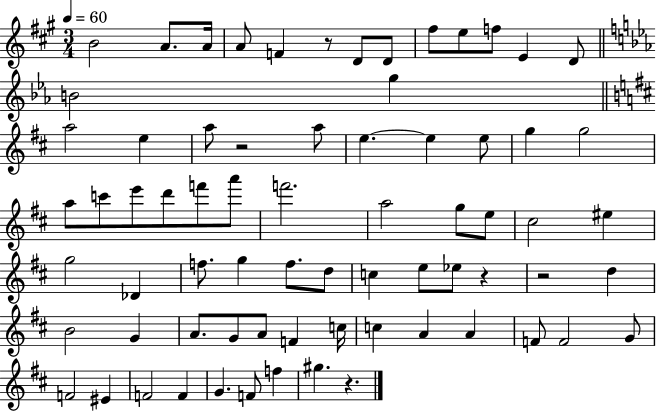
X:1
T:
M:3/4
L:1/8
Q:1/4=60
K:A
B4 A3/2 A/2 | A =F2 z D D | f e =f E2 D ||
K:Eb
=B4 g2 ||
K:Bm
a4 e2 | a z4 a | e3- e2 e | g2 g4 |
a =c' e' d' =f' a' | =f'6 | a4 g e | c4 ^e2 |
g4 _D2 | =f3/2 g2 =f3/2 d | =c2 e _e z2 | z4 d2 |
B4 G2 | A3/2 G A =F2 =c/2 | =c2 A2 A2 | =F =F4 G |
=F4 ^E2 | =F4 =F2 | G3 =F =f2 | ^g3 z3 |]